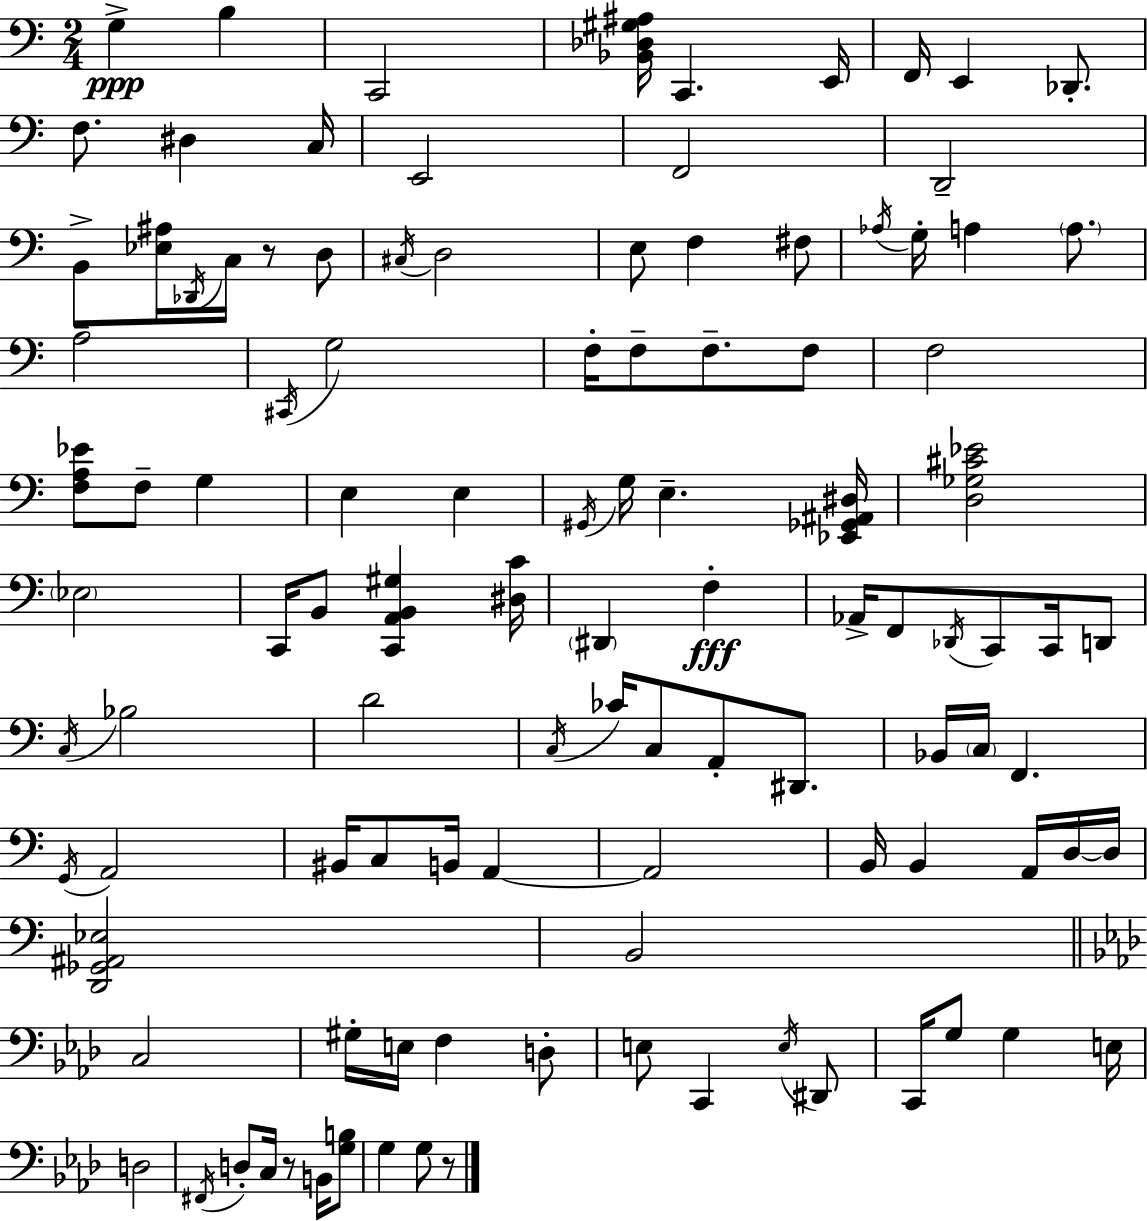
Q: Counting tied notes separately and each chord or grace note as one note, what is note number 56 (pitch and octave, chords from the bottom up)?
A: F2